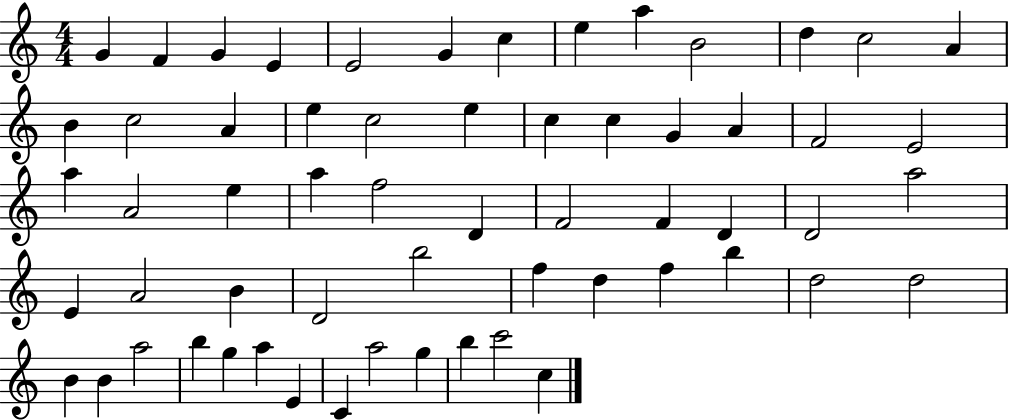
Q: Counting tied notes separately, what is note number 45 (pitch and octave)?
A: B5